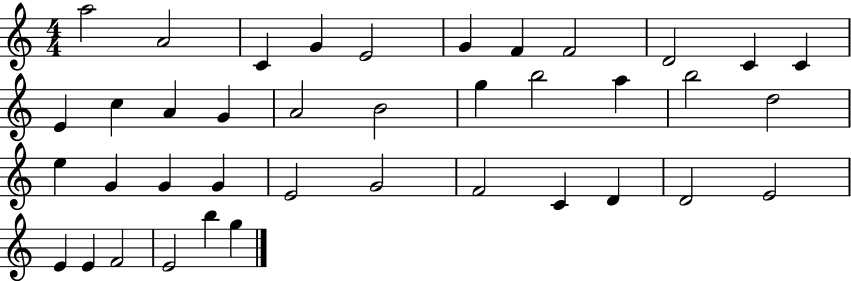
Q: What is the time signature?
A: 4/4